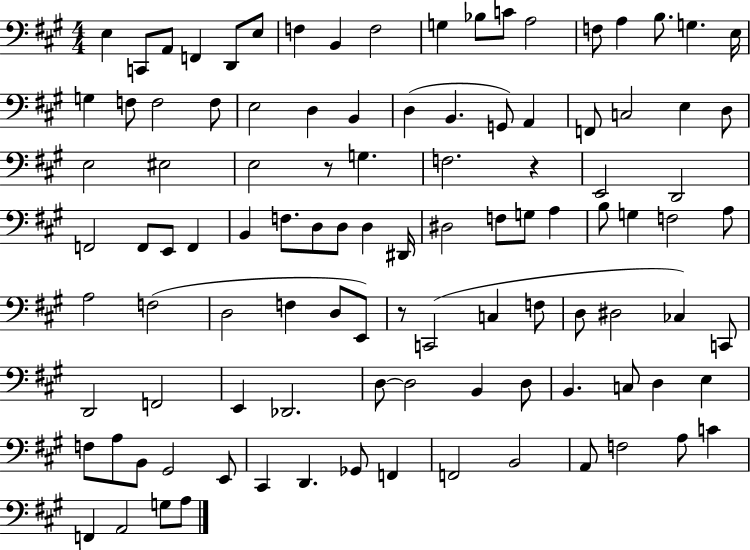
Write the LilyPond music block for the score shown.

{
  \clef bass
  \numericTimeSignature
  \time 4/4
  \key a \major
  e4 c,8 a,8 f,4 d,8 e8 | f4 b,4 f2 | g4 bes8 c'8 a2 | f8 a4 b8. g4. e16 | \break g4 f8 f2 f8 | e2 d4 b,4 | d4( b,4. g,8) a,4 | f,8 c2 e4 d8 | \break e2 eis2 | e2 r8 g4. | f2. r4 | e,2 d,2 | \break f,2 f,8 e,8 f,4 | b,4 f8. d8 d8 d4 dis,16 | dis2 f8 g8 a4 | b8 g4 f2 a8 | \break a2 f2( | d2 f4 d8 e,8) | r8 c,2( c4 f8 | d8 dis2 ces4) c,8 | \break d,2 f,2 | e,4 des,2. | d8~ d2 b,4 d8 | b,4. c8 d4 e4 | \break f8 a8 b,8 gis,2 e,8 | cis,4 d,4. ges,8 f,4 | f,2 b,2 | a,8 f2 a8 c'4 | \break f,4 a,2 g8 a8 | \bar "|."
}